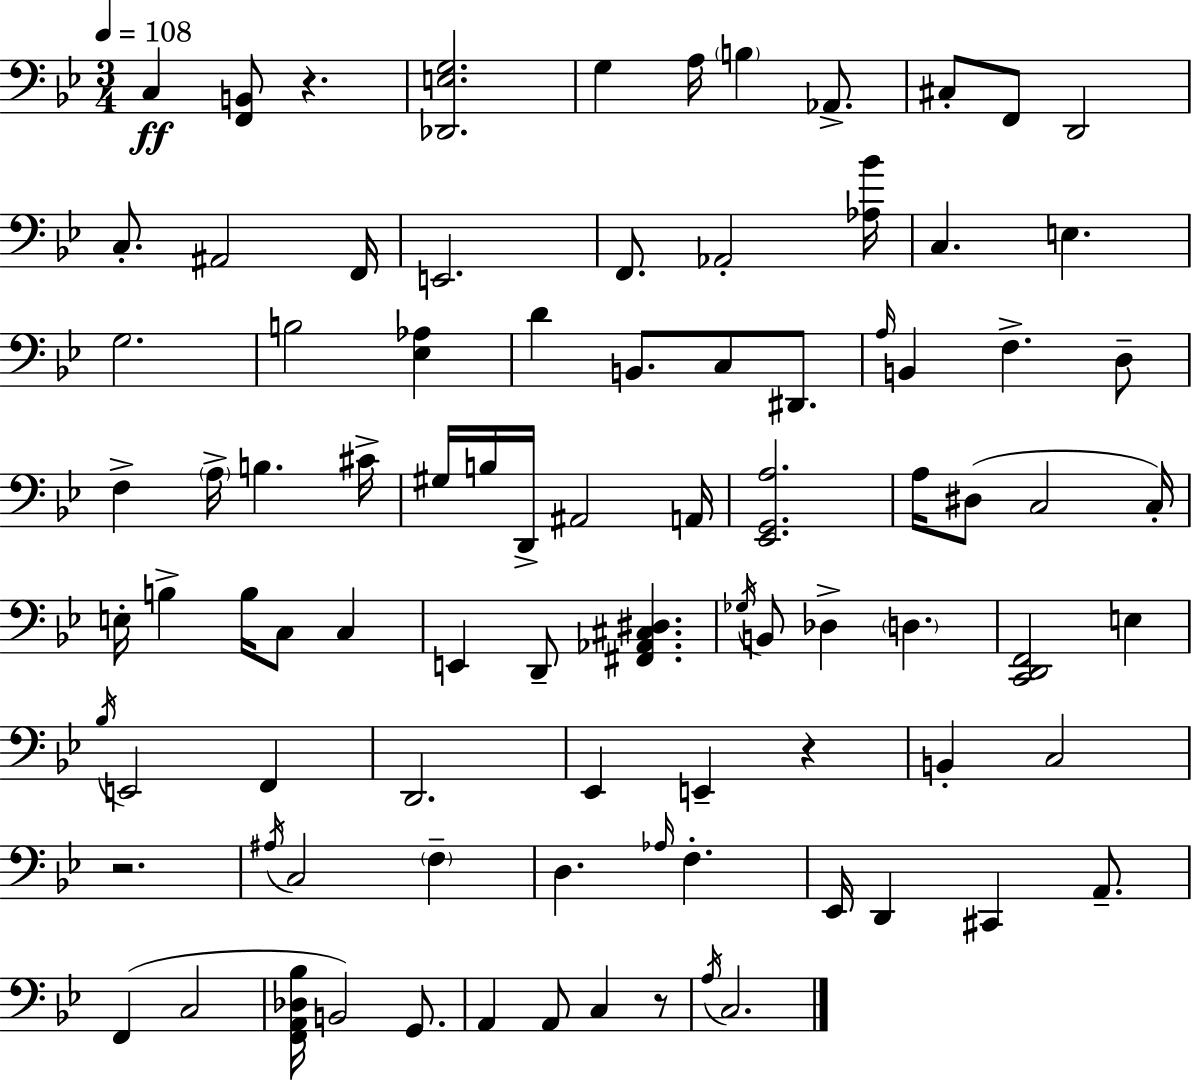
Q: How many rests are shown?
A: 4